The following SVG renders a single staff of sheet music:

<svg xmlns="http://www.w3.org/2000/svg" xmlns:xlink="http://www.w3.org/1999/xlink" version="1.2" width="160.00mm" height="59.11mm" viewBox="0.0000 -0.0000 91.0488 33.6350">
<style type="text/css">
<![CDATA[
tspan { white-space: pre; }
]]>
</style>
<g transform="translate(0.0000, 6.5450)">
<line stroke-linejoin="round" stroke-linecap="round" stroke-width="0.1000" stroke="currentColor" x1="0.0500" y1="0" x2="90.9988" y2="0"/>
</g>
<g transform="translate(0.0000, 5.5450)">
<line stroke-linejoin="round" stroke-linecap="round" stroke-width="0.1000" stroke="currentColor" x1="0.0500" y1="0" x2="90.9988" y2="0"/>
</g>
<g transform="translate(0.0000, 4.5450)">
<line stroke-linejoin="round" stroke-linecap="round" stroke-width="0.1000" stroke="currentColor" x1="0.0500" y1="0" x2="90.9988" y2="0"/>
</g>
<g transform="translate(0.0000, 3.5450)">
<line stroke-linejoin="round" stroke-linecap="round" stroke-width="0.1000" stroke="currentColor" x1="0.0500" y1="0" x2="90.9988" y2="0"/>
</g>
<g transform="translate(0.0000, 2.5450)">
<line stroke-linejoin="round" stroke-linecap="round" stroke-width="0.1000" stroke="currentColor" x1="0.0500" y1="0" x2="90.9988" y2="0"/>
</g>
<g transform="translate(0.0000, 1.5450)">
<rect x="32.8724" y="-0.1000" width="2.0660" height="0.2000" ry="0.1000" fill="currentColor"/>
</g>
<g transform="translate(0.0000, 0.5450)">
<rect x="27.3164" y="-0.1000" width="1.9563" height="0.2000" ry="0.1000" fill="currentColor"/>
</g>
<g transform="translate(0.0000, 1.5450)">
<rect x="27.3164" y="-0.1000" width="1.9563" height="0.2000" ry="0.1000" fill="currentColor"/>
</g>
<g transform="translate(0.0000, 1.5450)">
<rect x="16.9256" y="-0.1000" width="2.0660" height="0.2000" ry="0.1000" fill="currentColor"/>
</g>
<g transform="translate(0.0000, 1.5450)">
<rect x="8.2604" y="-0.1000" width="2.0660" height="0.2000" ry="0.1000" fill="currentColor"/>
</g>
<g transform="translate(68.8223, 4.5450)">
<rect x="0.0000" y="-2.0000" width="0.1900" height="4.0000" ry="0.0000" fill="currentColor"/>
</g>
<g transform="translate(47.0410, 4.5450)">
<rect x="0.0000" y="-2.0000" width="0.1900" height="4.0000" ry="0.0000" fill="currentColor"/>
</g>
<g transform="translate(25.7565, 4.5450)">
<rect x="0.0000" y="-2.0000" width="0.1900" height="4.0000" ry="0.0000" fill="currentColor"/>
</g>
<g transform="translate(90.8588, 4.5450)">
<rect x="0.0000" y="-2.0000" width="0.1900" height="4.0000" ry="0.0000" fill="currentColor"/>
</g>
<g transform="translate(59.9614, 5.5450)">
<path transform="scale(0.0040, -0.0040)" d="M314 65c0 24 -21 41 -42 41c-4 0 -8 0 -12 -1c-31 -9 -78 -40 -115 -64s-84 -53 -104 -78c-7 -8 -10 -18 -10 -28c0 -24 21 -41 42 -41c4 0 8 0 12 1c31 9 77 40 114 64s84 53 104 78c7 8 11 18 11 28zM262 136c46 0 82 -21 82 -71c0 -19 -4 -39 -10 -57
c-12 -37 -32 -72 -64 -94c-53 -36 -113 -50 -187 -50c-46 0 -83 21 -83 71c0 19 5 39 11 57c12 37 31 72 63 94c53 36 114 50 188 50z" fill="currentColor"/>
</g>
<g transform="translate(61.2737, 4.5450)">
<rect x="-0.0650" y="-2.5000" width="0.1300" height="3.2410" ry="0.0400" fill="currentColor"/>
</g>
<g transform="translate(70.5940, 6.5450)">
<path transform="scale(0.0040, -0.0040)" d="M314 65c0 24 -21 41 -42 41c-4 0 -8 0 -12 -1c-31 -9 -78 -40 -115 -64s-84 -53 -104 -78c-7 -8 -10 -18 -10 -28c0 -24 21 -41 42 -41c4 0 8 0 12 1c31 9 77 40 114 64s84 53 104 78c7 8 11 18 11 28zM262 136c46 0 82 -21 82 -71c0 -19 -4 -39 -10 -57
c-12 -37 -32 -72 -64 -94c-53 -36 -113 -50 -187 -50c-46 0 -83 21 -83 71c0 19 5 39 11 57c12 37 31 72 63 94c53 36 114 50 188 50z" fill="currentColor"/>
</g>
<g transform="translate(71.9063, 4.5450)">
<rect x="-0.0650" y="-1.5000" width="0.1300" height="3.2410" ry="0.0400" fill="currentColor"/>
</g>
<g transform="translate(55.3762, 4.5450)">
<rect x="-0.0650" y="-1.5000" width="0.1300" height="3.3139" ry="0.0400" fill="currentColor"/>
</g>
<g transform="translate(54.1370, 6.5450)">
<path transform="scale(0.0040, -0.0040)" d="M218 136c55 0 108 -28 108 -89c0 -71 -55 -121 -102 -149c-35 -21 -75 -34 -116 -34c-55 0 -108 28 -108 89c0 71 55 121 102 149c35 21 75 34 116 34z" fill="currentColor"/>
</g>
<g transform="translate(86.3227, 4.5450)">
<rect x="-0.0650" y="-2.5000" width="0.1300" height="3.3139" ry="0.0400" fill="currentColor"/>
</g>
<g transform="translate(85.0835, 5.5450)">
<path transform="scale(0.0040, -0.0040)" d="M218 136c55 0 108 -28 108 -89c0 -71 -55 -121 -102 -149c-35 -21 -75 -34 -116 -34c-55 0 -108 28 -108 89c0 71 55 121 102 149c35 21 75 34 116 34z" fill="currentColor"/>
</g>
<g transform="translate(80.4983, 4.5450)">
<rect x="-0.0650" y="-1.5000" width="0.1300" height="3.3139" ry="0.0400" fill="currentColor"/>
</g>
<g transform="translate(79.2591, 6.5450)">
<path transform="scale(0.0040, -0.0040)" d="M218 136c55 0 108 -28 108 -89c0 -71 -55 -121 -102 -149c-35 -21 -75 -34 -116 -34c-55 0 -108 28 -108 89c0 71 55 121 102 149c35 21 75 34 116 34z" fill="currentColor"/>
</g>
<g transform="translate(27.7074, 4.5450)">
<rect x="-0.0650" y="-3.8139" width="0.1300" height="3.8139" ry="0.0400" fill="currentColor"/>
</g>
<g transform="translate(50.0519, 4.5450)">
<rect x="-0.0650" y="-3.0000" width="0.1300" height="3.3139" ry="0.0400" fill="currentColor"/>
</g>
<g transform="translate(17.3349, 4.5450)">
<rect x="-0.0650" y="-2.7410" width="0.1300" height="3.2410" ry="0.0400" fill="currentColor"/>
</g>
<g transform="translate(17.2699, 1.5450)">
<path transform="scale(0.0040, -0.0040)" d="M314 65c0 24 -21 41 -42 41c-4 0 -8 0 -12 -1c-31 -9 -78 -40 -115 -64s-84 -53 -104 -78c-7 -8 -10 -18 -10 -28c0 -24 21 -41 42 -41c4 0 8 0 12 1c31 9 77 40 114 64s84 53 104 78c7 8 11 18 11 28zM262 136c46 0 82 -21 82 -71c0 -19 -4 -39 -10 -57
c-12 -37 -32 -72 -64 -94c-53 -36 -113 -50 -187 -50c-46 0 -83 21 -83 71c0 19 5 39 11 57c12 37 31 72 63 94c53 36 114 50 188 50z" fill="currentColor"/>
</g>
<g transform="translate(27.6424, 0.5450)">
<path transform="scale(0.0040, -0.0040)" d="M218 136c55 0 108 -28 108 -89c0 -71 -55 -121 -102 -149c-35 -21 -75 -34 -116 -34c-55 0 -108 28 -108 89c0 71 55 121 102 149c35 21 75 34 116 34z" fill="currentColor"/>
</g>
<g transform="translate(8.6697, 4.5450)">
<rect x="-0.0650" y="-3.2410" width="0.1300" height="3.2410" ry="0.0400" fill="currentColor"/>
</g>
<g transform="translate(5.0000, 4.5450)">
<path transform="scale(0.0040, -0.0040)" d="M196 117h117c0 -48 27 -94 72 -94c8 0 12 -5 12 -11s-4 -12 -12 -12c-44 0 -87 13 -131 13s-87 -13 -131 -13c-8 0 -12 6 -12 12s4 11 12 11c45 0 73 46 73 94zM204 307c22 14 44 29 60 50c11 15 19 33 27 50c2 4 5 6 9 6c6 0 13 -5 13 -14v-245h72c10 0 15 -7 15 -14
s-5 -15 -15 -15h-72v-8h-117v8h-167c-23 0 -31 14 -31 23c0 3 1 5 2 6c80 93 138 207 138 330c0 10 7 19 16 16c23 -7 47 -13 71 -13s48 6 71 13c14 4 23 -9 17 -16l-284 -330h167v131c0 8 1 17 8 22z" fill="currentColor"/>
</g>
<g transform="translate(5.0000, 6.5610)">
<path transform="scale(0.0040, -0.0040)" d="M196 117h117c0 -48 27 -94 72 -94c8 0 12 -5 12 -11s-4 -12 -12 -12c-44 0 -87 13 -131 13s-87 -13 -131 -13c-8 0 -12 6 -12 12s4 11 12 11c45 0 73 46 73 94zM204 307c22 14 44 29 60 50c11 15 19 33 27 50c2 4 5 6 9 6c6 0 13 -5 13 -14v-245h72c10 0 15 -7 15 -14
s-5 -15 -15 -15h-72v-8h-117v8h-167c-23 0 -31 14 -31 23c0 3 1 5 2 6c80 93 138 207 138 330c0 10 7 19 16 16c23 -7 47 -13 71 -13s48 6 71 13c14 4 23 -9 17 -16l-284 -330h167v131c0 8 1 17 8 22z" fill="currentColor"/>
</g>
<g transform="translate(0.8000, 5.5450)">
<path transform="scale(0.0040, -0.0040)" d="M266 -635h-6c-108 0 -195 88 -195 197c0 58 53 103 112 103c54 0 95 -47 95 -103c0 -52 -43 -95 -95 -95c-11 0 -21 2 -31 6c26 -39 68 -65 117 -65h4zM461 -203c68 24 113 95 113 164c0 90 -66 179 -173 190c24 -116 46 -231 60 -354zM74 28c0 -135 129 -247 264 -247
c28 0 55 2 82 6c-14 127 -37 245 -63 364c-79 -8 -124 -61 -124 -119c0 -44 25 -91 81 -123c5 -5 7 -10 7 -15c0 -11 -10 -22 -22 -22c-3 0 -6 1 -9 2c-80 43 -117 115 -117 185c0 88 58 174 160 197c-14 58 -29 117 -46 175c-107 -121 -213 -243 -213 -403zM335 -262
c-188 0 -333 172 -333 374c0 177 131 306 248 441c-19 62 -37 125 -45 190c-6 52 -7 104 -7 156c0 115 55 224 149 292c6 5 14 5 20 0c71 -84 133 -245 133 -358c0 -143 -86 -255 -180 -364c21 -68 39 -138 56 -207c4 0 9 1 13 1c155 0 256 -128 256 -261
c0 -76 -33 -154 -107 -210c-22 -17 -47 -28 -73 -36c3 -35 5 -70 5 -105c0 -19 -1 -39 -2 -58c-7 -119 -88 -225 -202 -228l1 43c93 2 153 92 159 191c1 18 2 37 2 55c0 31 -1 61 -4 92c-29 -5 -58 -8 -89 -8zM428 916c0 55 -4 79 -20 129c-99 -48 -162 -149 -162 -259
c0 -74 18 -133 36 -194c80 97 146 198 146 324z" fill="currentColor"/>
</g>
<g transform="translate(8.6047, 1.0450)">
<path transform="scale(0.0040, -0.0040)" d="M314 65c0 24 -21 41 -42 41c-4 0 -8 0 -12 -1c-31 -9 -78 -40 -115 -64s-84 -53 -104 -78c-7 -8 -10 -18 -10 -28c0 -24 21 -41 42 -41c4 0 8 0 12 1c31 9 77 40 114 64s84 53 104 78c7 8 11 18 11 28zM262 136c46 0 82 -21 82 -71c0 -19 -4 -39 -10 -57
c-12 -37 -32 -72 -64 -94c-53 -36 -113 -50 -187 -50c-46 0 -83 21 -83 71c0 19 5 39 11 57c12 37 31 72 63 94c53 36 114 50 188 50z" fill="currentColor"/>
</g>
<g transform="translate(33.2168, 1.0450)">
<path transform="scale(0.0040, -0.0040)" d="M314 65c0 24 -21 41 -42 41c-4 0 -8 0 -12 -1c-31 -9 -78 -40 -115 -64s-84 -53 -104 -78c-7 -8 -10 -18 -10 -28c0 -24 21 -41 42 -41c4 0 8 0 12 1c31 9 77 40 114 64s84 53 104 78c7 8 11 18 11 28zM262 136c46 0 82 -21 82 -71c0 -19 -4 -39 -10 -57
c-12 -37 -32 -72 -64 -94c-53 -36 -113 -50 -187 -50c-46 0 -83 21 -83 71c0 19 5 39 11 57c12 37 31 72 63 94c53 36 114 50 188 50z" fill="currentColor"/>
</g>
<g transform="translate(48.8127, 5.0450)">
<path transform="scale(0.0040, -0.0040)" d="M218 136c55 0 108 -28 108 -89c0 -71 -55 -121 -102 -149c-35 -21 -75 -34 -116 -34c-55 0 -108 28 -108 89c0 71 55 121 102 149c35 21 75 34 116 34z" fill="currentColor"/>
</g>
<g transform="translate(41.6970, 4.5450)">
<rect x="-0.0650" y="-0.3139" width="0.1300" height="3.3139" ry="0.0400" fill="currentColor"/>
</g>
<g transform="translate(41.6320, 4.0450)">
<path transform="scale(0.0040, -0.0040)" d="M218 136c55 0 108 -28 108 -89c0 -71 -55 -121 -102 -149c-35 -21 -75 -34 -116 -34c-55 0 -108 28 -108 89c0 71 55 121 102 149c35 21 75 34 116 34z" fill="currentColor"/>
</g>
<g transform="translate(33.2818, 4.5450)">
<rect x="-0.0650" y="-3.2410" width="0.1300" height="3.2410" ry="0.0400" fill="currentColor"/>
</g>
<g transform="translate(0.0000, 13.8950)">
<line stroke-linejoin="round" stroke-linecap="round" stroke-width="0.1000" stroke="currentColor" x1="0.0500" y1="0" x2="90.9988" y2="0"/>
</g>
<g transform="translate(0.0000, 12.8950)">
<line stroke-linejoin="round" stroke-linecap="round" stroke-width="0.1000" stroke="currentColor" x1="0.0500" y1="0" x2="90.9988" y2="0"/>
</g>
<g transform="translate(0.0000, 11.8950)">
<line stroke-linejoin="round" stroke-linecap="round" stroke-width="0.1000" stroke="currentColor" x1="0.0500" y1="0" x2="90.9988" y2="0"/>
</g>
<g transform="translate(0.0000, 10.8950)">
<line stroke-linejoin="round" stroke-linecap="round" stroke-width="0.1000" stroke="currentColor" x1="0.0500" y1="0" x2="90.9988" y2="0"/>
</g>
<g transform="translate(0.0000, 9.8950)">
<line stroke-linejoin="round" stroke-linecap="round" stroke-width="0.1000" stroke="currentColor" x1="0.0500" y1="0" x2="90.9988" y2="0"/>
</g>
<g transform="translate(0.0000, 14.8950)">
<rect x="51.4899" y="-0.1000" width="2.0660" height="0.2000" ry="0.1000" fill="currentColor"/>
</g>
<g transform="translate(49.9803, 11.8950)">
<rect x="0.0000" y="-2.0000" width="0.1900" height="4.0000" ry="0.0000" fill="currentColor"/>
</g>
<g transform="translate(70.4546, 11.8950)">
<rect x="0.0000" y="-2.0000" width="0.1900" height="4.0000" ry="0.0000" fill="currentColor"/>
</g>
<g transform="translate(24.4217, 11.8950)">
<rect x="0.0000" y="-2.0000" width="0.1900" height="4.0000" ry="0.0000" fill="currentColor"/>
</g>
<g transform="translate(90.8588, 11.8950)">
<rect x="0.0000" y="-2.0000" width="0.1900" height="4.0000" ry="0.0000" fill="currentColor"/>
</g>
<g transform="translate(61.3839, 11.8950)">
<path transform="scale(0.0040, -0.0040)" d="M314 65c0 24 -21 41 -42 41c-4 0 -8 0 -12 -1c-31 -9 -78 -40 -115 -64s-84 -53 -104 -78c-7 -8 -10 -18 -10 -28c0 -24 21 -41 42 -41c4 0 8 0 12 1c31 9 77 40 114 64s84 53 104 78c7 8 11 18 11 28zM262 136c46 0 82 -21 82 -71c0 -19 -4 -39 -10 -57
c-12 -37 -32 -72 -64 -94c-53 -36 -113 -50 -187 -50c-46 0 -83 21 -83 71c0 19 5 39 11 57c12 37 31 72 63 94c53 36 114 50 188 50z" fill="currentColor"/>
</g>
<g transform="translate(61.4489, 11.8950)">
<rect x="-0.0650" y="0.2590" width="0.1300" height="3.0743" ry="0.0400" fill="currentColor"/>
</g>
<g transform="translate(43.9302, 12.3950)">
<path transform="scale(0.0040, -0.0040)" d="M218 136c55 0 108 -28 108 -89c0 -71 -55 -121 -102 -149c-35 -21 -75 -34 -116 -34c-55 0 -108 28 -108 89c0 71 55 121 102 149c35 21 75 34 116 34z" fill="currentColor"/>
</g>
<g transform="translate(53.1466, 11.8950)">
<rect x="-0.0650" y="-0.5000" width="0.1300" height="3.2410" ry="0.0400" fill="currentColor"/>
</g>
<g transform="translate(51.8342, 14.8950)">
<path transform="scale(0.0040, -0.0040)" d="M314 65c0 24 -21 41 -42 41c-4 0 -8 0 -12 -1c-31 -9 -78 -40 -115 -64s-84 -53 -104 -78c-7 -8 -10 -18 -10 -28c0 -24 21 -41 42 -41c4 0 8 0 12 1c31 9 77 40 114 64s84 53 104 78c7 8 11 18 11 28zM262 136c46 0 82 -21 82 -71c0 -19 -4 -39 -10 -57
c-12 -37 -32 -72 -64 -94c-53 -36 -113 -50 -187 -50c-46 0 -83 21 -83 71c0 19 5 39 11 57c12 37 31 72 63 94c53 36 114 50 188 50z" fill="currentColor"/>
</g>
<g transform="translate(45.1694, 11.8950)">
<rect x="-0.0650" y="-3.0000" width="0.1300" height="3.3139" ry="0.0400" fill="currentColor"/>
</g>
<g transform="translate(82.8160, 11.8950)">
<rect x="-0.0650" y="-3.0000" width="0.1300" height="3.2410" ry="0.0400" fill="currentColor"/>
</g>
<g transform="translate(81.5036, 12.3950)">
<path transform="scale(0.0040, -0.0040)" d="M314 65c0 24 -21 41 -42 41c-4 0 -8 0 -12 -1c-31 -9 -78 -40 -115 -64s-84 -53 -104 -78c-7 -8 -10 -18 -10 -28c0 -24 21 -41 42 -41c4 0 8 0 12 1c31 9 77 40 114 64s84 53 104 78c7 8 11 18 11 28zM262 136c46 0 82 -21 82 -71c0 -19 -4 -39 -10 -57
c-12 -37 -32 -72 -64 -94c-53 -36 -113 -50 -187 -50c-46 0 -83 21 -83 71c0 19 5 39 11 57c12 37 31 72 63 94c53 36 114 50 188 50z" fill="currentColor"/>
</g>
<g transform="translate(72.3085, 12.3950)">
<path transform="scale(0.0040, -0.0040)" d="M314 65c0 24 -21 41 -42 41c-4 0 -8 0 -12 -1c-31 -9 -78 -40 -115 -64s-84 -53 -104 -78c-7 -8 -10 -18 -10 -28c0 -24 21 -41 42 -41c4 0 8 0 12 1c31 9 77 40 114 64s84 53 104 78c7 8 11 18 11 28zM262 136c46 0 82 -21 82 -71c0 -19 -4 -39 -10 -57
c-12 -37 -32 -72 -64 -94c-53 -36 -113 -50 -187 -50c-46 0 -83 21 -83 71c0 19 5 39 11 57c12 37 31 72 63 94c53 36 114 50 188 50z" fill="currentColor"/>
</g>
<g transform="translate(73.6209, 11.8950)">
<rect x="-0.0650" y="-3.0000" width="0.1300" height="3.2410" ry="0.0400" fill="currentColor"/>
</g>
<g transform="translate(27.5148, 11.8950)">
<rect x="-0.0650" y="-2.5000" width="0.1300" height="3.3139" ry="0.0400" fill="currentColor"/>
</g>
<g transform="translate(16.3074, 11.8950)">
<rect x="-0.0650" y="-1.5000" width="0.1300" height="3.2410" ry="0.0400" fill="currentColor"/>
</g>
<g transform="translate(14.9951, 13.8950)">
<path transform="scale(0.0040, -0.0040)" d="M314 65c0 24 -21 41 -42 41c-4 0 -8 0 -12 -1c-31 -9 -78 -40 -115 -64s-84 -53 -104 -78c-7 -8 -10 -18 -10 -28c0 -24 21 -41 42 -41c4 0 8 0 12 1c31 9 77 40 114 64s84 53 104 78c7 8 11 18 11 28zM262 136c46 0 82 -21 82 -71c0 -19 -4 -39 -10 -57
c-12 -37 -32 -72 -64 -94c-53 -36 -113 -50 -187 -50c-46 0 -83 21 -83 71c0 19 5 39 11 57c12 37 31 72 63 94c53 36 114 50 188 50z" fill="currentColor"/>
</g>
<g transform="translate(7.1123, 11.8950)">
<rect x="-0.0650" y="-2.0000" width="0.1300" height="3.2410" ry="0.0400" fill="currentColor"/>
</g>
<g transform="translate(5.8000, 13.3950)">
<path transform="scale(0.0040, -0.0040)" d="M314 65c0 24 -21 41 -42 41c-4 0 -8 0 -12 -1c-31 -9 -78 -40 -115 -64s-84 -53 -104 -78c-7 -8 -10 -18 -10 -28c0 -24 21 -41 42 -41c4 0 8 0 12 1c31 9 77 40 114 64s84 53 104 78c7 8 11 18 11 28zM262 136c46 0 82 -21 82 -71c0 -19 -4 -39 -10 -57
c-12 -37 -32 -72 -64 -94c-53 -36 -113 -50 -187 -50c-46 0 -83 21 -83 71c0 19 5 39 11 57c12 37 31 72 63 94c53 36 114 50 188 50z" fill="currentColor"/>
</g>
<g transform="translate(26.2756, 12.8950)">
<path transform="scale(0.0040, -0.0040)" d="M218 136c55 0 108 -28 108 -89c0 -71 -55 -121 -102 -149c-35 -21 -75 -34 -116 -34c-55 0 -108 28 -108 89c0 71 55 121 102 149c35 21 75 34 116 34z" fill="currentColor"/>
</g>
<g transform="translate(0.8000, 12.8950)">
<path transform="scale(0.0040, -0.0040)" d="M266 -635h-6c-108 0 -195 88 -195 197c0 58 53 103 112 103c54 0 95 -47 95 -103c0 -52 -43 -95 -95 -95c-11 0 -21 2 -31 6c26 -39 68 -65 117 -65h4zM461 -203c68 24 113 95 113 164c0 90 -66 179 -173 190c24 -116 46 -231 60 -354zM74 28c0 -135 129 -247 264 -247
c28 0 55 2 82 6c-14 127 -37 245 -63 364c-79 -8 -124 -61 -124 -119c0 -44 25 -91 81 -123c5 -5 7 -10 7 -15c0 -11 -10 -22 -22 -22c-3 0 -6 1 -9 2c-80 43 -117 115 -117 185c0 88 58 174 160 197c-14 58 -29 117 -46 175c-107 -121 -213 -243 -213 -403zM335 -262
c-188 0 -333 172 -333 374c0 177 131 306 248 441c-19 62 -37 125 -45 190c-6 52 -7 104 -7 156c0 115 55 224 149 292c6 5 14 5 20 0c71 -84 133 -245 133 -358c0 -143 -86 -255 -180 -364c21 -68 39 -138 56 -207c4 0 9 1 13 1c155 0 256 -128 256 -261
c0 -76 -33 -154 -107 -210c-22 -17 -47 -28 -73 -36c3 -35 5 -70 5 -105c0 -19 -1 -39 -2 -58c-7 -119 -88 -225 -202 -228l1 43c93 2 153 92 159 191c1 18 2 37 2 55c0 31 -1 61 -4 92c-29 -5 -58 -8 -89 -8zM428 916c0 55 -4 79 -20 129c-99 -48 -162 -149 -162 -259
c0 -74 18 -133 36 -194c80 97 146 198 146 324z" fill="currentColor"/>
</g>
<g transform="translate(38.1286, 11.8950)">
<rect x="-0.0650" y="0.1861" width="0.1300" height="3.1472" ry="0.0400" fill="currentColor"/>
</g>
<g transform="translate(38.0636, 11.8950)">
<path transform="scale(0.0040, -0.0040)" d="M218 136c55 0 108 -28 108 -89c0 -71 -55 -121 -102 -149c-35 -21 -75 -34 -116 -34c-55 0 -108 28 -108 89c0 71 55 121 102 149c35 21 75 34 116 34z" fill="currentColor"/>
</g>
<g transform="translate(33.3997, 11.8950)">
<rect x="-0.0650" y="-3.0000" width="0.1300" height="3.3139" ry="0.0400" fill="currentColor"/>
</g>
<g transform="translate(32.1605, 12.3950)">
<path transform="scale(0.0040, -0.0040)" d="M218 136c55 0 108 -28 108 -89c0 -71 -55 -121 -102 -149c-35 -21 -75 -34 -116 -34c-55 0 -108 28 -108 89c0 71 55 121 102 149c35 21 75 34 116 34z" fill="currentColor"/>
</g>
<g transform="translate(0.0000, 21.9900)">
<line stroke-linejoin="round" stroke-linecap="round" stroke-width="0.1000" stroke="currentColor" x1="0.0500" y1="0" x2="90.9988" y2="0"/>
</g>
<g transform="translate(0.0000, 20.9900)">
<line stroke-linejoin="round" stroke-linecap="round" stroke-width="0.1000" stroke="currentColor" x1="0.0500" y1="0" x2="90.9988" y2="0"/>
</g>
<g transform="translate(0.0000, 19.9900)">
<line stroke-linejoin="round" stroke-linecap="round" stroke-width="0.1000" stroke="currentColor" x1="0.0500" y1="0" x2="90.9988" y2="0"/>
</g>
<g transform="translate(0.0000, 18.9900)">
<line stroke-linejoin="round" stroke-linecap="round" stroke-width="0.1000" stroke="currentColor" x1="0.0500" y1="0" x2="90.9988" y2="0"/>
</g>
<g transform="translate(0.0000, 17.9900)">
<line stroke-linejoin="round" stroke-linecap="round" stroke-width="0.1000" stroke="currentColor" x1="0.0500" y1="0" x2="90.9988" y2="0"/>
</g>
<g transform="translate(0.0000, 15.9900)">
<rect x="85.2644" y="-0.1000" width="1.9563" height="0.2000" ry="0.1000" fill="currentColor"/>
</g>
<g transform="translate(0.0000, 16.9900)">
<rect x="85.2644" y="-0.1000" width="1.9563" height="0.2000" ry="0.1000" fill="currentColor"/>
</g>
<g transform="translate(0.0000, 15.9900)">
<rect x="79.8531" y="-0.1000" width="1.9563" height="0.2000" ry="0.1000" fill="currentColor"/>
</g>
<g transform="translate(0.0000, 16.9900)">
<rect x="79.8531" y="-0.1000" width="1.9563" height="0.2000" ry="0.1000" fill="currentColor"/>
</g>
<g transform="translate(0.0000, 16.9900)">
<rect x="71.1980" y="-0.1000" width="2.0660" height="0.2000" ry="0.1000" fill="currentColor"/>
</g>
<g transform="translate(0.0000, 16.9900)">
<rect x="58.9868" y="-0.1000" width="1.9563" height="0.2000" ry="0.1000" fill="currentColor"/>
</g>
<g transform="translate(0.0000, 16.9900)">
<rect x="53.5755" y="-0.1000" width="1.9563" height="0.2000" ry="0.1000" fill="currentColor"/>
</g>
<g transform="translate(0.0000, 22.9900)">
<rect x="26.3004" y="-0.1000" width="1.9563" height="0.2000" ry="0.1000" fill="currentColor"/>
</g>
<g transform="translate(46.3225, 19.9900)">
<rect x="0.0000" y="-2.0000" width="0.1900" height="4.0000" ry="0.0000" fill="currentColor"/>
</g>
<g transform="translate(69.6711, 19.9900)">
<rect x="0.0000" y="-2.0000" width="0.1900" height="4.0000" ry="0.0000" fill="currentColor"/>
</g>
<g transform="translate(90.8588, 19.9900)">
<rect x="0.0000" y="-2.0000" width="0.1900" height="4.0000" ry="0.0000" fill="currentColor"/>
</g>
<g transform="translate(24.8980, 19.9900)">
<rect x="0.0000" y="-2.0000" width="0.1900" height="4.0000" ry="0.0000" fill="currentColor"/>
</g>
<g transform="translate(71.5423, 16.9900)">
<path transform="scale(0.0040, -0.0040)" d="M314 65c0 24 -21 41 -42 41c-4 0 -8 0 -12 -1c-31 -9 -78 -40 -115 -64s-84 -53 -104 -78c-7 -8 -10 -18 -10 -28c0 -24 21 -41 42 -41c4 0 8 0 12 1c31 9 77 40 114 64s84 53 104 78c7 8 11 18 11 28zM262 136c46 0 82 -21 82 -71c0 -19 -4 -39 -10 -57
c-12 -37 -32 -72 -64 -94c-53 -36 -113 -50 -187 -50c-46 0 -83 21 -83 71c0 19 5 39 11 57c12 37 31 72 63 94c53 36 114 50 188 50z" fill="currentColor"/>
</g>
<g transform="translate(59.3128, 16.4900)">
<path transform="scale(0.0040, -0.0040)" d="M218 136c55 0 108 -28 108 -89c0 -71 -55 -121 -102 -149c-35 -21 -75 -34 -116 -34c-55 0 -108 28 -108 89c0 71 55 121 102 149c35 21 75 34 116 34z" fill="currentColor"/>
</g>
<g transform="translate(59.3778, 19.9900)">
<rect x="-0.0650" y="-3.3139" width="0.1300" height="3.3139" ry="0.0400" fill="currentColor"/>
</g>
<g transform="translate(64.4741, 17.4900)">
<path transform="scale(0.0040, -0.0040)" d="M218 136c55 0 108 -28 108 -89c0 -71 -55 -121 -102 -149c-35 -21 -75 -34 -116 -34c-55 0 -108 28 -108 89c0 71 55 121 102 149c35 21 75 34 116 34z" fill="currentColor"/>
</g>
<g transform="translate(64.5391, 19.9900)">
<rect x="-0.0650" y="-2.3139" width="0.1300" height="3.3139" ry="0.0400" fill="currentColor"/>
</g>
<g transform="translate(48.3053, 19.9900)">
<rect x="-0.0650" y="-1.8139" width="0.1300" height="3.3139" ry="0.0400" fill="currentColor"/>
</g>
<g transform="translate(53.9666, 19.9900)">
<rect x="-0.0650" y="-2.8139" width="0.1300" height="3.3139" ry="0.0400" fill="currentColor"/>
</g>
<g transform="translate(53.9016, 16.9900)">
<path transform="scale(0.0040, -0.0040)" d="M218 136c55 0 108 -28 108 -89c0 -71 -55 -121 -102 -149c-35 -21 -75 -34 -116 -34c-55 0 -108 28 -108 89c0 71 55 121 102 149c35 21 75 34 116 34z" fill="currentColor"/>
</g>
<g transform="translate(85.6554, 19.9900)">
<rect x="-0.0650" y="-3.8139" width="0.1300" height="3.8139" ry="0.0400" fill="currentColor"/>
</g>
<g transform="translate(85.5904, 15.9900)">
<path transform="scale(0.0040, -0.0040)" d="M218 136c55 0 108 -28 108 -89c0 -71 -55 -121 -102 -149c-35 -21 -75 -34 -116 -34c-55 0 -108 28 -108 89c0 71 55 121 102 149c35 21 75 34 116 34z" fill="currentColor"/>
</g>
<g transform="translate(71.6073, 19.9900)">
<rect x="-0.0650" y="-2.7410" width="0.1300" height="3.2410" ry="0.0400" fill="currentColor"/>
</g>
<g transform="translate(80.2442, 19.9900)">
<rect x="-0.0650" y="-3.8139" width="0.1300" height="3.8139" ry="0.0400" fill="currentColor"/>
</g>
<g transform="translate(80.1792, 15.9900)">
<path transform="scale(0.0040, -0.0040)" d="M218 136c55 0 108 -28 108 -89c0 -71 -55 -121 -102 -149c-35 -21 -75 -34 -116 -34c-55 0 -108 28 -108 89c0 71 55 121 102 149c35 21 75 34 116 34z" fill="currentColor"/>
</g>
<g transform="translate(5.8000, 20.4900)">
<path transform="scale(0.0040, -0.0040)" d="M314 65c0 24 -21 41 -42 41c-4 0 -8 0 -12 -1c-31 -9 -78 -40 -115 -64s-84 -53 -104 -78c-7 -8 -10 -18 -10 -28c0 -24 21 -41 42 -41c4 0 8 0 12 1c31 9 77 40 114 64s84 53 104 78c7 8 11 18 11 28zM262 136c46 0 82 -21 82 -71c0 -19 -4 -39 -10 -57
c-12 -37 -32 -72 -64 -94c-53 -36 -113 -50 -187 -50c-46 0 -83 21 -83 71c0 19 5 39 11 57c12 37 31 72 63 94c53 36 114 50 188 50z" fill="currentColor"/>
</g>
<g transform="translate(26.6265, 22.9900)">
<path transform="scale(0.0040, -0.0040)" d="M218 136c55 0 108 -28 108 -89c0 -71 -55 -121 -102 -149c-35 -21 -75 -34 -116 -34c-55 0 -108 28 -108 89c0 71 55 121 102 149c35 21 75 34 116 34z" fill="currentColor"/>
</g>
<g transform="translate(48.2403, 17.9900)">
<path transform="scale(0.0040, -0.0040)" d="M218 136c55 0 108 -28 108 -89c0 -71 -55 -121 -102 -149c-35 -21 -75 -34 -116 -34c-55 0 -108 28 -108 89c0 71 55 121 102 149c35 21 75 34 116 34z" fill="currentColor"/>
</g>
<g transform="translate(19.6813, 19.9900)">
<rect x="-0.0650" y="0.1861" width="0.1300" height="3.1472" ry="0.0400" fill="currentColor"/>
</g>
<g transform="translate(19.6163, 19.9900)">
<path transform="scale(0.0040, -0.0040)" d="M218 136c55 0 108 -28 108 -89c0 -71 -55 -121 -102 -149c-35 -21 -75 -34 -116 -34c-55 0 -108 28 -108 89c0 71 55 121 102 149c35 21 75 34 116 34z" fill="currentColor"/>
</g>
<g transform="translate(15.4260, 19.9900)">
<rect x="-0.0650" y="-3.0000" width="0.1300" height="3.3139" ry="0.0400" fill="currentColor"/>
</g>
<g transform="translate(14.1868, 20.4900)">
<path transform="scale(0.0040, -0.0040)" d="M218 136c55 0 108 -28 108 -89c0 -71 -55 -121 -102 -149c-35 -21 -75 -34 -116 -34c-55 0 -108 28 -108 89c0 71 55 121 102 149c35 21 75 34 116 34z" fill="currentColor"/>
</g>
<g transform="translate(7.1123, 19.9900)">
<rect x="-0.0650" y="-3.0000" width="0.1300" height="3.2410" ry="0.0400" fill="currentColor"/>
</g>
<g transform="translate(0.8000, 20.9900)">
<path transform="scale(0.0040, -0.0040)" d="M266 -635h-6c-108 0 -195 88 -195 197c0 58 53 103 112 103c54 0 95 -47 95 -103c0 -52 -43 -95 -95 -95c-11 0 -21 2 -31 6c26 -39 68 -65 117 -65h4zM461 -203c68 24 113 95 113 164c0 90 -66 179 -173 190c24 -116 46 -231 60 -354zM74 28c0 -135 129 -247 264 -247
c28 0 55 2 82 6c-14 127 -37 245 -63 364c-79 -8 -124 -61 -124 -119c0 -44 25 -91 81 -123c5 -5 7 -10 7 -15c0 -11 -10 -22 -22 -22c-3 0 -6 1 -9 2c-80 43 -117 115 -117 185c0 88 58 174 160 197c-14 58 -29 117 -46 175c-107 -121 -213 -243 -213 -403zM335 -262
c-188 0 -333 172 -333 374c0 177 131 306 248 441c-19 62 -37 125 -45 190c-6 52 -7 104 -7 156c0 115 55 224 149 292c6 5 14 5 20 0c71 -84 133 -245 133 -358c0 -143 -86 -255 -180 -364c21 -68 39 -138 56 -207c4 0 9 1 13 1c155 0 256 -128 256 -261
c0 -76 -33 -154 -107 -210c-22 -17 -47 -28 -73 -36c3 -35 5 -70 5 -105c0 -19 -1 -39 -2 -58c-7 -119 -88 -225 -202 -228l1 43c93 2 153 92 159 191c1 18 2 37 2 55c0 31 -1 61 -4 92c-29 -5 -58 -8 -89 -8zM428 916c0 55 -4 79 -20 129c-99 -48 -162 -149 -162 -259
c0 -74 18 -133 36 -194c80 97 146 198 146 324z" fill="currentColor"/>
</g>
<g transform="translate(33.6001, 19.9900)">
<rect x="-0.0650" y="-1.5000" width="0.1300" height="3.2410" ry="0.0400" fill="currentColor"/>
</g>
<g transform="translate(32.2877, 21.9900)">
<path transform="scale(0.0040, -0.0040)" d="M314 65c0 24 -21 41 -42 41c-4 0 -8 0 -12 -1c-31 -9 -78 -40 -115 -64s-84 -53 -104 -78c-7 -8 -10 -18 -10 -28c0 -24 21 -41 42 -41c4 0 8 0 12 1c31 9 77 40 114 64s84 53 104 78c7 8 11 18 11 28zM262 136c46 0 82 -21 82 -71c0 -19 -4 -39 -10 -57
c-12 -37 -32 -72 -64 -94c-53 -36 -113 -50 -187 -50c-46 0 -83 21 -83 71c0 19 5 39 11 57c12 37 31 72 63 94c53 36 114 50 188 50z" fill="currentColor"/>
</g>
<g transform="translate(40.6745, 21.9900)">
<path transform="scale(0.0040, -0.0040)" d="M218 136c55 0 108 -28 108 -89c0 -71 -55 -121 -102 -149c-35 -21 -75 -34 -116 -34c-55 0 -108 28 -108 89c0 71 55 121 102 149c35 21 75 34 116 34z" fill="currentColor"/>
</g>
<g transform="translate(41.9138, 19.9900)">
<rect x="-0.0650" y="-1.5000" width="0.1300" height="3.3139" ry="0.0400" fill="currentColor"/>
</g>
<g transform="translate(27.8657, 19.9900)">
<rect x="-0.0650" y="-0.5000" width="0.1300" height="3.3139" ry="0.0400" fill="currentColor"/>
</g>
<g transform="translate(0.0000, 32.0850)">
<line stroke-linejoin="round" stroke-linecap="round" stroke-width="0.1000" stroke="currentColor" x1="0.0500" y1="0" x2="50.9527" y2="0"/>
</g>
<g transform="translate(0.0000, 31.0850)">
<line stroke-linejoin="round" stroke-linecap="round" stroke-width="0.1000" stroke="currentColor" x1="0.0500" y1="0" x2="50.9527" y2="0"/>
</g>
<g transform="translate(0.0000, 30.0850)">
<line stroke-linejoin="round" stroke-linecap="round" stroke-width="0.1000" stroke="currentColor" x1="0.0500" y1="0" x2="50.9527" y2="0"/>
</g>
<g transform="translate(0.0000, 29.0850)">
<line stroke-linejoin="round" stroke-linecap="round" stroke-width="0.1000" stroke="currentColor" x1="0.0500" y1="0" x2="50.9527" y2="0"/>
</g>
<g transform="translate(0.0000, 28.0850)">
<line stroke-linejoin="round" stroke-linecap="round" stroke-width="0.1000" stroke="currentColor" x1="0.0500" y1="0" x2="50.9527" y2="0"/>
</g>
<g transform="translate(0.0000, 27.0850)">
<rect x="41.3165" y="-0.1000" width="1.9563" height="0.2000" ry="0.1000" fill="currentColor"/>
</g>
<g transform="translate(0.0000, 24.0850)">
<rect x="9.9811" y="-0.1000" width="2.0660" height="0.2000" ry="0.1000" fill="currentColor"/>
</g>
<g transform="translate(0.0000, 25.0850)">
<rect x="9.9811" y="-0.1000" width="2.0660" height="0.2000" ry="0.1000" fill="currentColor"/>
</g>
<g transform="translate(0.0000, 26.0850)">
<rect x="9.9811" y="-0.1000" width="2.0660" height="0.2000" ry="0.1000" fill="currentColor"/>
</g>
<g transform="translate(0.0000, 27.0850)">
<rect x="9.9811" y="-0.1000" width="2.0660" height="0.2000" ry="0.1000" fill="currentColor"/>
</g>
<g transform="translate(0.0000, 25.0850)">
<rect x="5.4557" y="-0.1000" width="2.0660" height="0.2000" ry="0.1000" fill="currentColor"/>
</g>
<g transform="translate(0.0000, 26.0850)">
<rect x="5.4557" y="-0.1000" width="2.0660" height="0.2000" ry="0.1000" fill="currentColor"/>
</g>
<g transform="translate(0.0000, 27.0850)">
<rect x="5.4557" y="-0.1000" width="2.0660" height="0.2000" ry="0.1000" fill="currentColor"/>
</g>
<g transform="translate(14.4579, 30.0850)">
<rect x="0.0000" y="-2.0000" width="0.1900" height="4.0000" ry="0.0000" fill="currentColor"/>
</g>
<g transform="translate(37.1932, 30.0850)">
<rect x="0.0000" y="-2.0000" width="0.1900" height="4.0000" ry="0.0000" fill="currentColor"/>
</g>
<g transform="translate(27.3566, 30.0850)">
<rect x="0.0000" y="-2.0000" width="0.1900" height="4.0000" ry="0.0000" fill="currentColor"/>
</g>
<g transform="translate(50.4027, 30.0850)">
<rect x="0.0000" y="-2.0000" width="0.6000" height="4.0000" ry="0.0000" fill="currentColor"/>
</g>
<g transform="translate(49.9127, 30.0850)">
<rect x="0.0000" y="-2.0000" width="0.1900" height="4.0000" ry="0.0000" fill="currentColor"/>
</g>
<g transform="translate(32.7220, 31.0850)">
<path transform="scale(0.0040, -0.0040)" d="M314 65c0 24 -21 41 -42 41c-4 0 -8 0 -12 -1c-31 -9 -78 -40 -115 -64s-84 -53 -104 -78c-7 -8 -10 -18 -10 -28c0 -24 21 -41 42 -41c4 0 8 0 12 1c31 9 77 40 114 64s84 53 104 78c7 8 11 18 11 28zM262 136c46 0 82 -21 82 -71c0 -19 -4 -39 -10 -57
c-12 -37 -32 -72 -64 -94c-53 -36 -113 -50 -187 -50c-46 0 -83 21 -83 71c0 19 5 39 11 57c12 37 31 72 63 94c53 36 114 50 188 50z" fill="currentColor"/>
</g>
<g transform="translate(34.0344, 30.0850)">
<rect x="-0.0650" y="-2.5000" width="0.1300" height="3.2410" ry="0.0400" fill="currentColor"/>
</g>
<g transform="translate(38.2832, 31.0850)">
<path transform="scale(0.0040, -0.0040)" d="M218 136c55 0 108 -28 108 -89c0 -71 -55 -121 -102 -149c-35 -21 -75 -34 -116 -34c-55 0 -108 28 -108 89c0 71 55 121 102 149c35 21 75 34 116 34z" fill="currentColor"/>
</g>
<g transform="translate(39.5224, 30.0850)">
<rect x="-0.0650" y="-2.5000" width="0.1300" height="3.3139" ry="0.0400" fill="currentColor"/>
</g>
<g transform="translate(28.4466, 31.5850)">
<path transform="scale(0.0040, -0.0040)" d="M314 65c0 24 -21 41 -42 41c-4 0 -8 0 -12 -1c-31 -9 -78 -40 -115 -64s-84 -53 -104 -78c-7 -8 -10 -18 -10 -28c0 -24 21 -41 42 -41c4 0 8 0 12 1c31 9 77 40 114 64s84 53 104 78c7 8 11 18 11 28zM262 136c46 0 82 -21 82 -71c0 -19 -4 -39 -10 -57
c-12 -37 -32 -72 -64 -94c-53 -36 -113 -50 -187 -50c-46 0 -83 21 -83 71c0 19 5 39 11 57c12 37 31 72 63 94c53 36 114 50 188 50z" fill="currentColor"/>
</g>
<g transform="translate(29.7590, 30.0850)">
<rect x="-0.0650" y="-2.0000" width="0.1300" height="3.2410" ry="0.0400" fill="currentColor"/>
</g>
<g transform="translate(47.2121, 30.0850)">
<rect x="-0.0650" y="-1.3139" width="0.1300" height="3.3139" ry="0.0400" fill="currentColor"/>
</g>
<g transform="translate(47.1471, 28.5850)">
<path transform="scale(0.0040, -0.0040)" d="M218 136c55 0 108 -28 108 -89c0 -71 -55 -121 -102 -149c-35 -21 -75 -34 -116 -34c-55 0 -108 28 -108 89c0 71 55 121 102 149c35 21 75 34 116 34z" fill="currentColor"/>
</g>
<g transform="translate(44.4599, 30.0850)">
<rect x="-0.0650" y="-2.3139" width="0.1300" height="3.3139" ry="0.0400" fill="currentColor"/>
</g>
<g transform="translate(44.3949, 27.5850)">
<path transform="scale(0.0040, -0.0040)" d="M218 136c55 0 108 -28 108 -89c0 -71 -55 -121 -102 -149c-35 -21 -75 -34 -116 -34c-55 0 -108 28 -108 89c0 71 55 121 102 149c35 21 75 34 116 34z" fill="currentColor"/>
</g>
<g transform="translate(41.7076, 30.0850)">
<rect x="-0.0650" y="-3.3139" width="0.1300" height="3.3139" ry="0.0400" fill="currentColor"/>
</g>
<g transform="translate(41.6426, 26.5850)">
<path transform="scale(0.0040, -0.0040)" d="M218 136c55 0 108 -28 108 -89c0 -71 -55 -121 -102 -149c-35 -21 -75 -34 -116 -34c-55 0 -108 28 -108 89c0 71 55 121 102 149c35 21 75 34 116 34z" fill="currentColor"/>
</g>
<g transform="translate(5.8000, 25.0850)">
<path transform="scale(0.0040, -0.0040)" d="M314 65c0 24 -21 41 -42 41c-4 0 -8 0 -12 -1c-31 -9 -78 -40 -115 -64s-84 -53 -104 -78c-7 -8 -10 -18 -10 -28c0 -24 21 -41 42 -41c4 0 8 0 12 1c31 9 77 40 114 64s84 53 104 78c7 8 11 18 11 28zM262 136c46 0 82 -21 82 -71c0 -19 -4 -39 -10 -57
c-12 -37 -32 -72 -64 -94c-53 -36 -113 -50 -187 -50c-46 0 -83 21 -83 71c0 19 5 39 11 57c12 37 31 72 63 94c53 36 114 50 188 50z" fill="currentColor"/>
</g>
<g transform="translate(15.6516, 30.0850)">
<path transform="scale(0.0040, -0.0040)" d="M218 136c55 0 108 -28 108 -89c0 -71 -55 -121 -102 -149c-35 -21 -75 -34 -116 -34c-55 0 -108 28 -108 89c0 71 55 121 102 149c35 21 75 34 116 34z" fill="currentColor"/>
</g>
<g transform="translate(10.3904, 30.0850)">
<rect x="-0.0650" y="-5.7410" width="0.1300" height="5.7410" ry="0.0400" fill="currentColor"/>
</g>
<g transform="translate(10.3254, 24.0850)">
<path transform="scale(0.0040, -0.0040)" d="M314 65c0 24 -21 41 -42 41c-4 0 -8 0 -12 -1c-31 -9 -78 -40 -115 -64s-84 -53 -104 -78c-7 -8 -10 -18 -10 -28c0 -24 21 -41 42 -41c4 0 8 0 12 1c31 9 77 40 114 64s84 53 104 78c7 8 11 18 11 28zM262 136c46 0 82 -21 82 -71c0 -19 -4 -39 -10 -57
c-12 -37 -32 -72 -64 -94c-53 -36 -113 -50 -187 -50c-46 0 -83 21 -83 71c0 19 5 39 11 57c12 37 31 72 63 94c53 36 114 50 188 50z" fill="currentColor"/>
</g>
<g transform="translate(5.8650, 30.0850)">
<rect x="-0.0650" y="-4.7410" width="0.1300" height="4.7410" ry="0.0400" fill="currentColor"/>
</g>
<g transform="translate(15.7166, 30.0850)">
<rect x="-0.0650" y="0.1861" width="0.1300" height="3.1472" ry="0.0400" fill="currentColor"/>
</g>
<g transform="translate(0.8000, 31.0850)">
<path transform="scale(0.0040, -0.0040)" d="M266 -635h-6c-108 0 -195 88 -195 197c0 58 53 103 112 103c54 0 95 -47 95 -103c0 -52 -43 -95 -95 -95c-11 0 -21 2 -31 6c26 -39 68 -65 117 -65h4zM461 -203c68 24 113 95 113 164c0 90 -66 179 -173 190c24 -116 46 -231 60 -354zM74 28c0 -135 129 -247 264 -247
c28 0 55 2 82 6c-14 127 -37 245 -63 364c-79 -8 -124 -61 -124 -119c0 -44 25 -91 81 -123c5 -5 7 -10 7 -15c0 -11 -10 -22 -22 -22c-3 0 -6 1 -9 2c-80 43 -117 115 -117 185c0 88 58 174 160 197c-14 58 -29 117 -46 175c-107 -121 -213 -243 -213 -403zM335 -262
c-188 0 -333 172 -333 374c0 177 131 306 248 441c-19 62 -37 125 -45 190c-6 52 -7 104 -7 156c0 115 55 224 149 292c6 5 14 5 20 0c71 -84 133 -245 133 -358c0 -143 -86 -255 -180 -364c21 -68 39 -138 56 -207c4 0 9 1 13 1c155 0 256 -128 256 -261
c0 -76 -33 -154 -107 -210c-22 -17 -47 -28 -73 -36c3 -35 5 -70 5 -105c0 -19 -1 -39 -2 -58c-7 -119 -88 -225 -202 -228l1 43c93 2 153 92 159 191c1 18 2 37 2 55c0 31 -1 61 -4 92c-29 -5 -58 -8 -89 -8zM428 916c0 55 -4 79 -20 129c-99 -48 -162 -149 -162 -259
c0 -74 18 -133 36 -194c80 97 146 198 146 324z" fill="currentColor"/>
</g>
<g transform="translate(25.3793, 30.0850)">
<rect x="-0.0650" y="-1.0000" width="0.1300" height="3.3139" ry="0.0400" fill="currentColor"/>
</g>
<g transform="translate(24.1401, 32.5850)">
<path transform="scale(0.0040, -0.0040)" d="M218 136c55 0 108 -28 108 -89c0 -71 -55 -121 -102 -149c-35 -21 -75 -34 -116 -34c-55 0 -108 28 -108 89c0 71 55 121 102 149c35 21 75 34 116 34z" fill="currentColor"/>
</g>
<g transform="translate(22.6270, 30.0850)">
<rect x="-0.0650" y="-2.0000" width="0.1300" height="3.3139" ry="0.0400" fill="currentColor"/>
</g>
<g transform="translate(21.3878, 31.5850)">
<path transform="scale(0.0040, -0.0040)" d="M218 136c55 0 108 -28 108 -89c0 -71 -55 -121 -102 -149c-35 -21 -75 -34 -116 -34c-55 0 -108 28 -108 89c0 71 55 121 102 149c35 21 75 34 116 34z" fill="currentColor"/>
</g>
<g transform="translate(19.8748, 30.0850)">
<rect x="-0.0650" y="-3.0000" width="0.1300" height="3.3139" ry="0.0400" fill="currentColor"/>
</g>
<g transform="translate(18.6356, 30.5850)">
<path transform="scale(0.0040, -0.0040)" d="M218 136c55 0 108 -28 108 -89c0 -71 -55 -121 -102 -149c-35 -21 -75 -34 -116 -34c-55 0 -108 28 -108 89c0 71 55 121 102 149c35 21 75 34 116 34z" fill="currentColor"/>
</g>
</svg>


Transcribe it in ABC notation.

X:1
T:
M:4/4
L:1/8
K:C
b4 a4 | c'2 b4 c2 | A2 E2 G4 | E4 E2 G2 |
F4 E4 | G2 A2 B2 A2 | C4 B4 | A4 A4 |
A4 A2 B2 | C2 E4 E2 | f2 a2 b2 g2 | a4 c'2 c'2 |
e'4 g'4 | B2 A2 F2 D2 | F4 G4 | G2 b2 g2 e2 |]